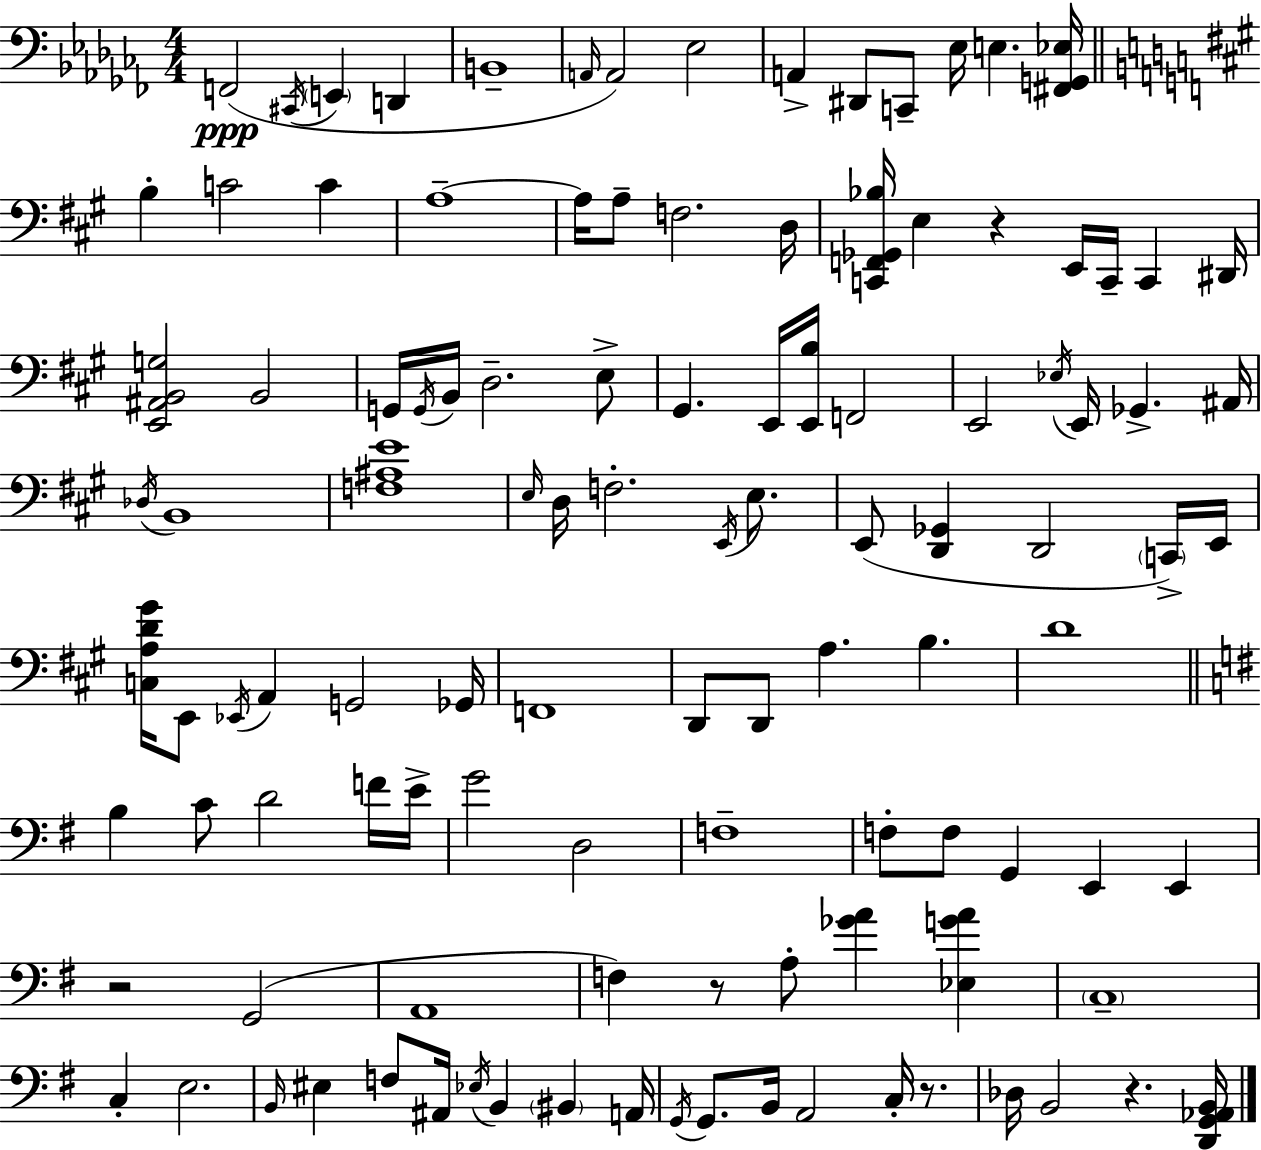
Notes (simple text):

F2/h {C#2/s} E2/q D2/q B2/w {A2/s} A2/h Eb3/h A2/q D#2/e C2/e Eb3/s E3/q. [F#2,G2,Eb3]/s B3/q C4/h C4/q A3/w A3/s A3/e F3/h. D3/s [C2,F2,Gb2,Bb3]/s E3/q R/q E2/s C2/s C2/q D#2/s [E2,A#2,B2,G3]/h B2/h G2/s {G2/s} B2/s D3/h. E3/e G#2/q. E2/s [E2,B3]/s F2/h E2/h {Eb3/s} E2/s Gb2/q. A#2/s {Db3/s} B2/w [F3,A#3,E4]/w {E3/s} D3/s F3/h. {E2/s} E3/e. E2/e [D2,Gb2]/q D2/h C2/s E2/s [C3,A3,D4,G#4]/s E2/e {Eb2/s} A2/q G2/h Gb2/s F2/w D2/e D2/e A3/q. B3/q. D4/w B3/q C4/e D4/h F4/s E4/s G4/h D3/h F3/w F3/e F3/e G2/q E2/q E2/q R/h G2/h A2/w F3/q R/e A3/e [Gb4,A4]/q [Eb3,G4,A4]/q C3/w C3/q E3/h. {B2/s} E#3/q F3/e A#2/s {Eb3/s} B2/q B#2/q A2/s {G2/s} G2/e. B2/s A2/h C3/s R/e. Db3/s B2/h R/q. [D2,G2,Ab2,B2]/s